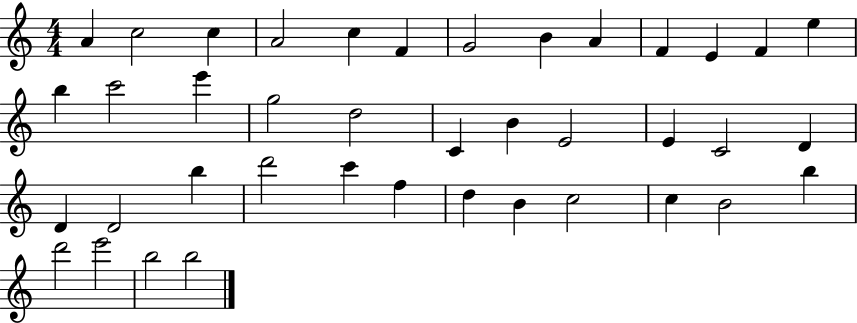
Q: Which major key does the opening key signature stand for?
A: C major